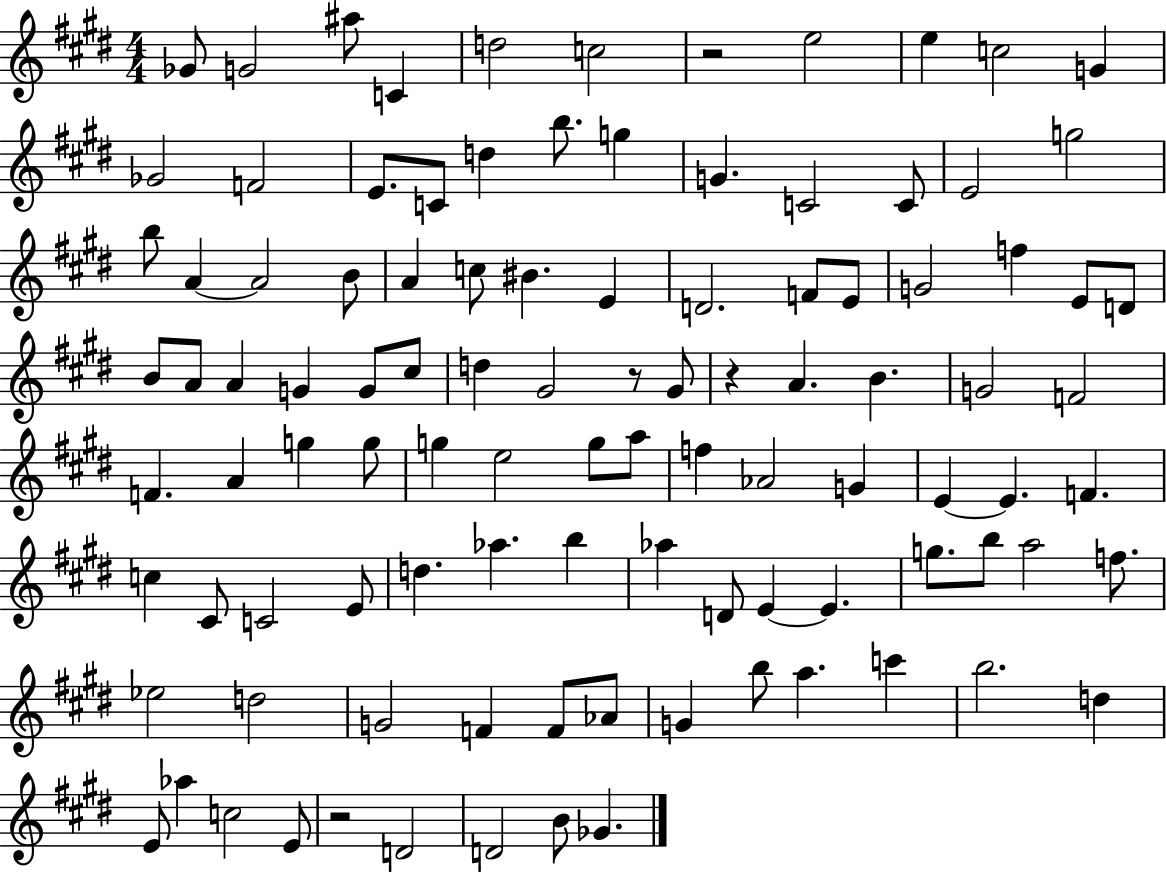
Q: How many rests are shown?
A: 4